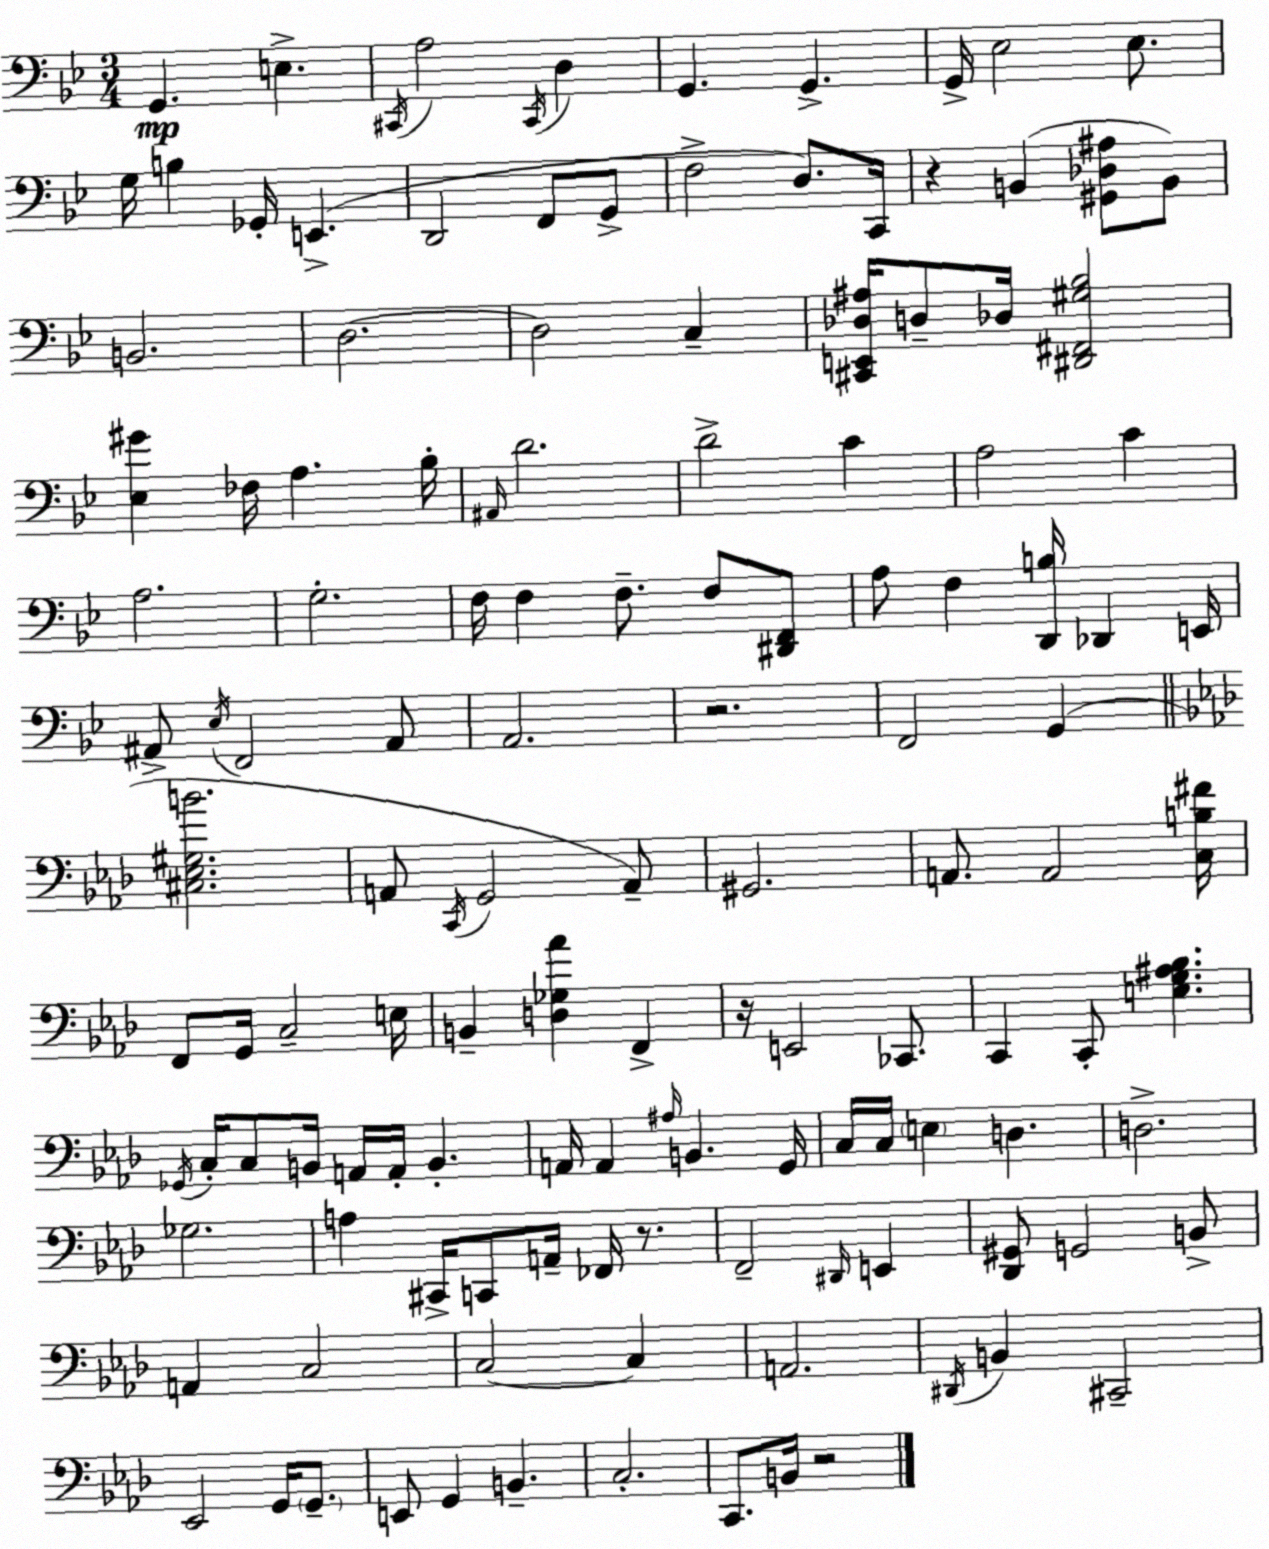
X:1
T:
M:3/4
L:1/8
K:Bb clef=bass
!mp!G,,3 !accent!=E,3 | {/^C,,/2} A,4 {/^C,,/2} D,2 | G,,3 !accent!G,,3 | !accent!G,,/2 E,4 E,3/2 |
G,/2 =B,2 ._G,,/2 (!accent!=E,,3 | D,,4 F,, !accent!G,, | !accent!F,4 D,3/2) C,,/2 | z2 (=B,,2 [^G,,_D,^A,] =B,,) |
=B,,6 | D,6- | D,4 !tenuto!C,2 | [^C,,=E,,_D,^A,]/2 !tenuto!=D, _D,/2 [^D,,^F,,^G,B,]4 |
[E,^G]2 _F,/2 A,3 .B,/2 | {^A,,/2} D6 | !accent!D4 C2 | A,4 C2 |
A,6 | .G,6 | F,/2 F,2 !tenuto!F,3/2 F, [^D,,F,,] | A, F,2 [D,,=B,]/2 _D,,2 =E,,/2 |
!accent!^A,, {/E,/2} F,,4 ^A,, | A,,6 | z6 | F,,4 (G,,2 ||
K:Fm clef=bass
[^C,E,^G,=B]6 | =A,, {/C,,/2} G,,4 !tenuto!=A,,) | ^G,,6 | =A,,3/2 =A,,4 [C,=B,^F]/2 |
F,, G,,/2 !tenuto!C,4 =E,/2 | !tenuto!=B,,2 [=D,_G,A]2 !accent!F,,2 | z/2 =E,,4 _C,,3/2 | C,,2 .C,, [=E,G,^A,B,]3 |
{/_G,,/2} .C,/2 C, =B,,/2 =A,,/2 .=A,,/2 .=B,,3 | =A,,/2 =A,,2 {^A,/2} =B,,3 G,,/2 | C,/2 C,/2 =E,2 =D,3 | !accent!=D,6 |
_G,6 | =A,2 !accent!^C,,/2 =C,, !tenuto!=A,,/2 _F,,/2 z3/2 | !tenuto!F,,4 {^D,,/2} =E,,2 | [D,,^G,,] =G,,4 !accent!=B,, |
=A,,2 C,4 | C,4- C,2 | =A,,6 | {/^D,,/2} =B,,2 !tenuto!^C,,4 |
E,,4 G,,/2 !tenuto!G,,3/2 | =E,, G,,2 !tenuto!=B,,3 | .C,6 | C,,3/2 =B,,/2 z4 |]